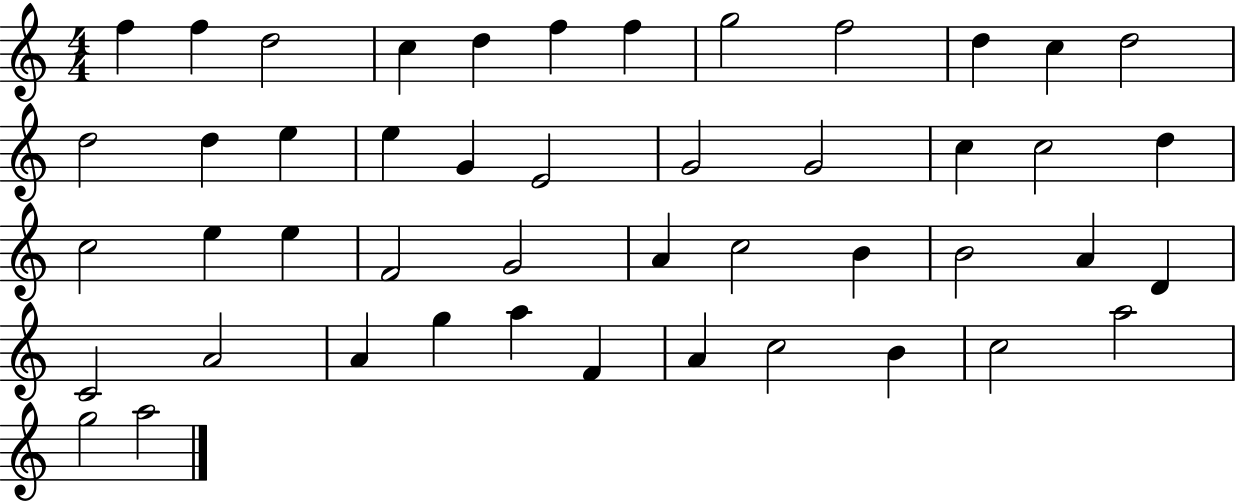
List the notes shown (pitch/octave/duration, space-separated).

F5/q F5/q D5/h C5/q D5/q F5/q F5/q G5/h F5/h D5/q C5/q D5/h D5/h D5/q E5/q E5/q G4/q E4/h G4/h G4/h C5/q C5/h D5/q C5/h E5/q E5/q F4/h G4/h A4/q C5/h B4/q B4/h A4/q D4/q C4/h A4/h A4/q G5/q A5/q F4/q A4/q C5/h B4/q C5/h A5/h G5/h A5/h